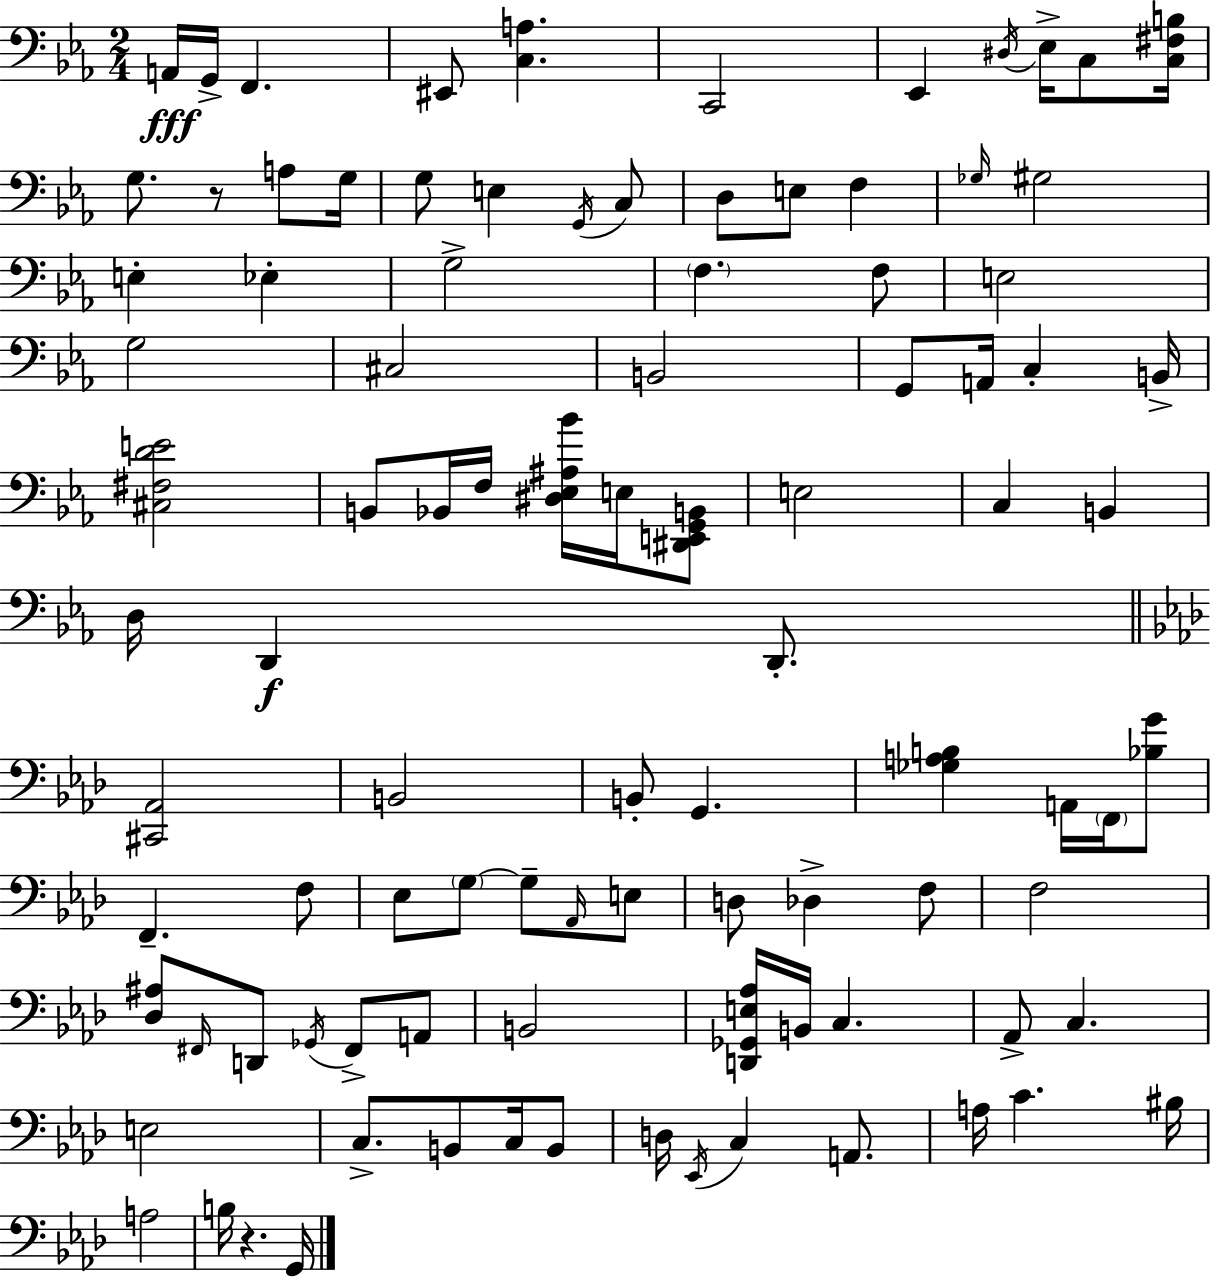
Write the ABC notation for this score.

X:1
T:
M:2/4
L:1/8
K:Eb clef=bass
!fff!=A,,/2 !accent!G,,/2 F,,3 | ^E,, [C,=A,]3 | C,,4 | E,,2 {/^D,/2} !accent!E,/2 C, [C,^F,=B,]/2 |
G,3/2 z =A, G,/2 | G, =E,2 {/G,,/2} C, | D, =E, F,2 | {_G,/2} ^G,4 |
.=E,2 ._E,2 | !accent!G,4 | F,3 F, | =E,4 |
G,4 | ^C,4 | =B,,4 | G,, =A,,/2 .C,2 !accent!=B,,/2 |
[^C,^F,D=E]4 | =B,, _B,,/2 F,/2 [^D,E,^A,_B]/2 =E,/2 [^D,,=E,,G,,=B,,] | =E,4 | C,2 =B,,2 |
D,/2 !f!D,,2 .D,,3/2 ||
K:Fm clef=bass
[^C,,A,,]4 | =B,,4 | .=B,, G,,3 | [_G,=A,=B,]2 =A,,/2 F,,/2 [_B,=G] |
!tenuto!F,,3 F, | E, G,- !tenuto!G, {A,,/2} =E, | =D, !accent!_D,2 F, | F,4 |
[D,^A,] {^F,,/2} =D,, {/_G,,/2} !accent!^F,, =A,, | =B,,4 | [=D,,_G,,=E,A,]/2 =B,,/2 C,3 | !accent!A,, C,3 |
=E,4 | !accent!C,3/2 =B,, C,/2 =B,, | =D,/2 {/E,,/2} C,2 =A,,3/2 | =A,/2 C3 ^B,/2 |
=A,4 | =B,/2 z3 G,,/2 |]